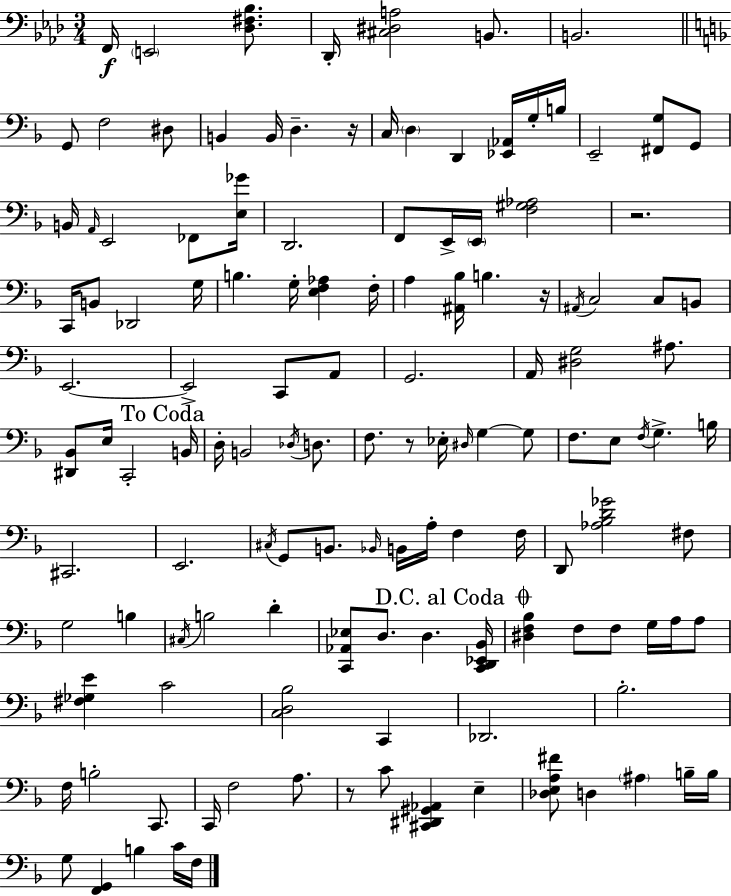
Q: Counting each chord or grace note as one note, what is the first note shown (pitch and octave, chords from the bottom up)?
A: F2